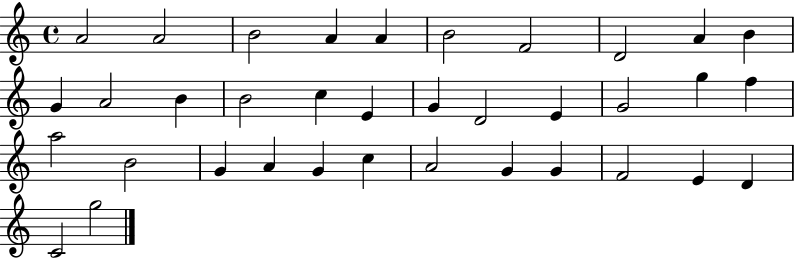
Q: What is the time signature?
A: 4/4